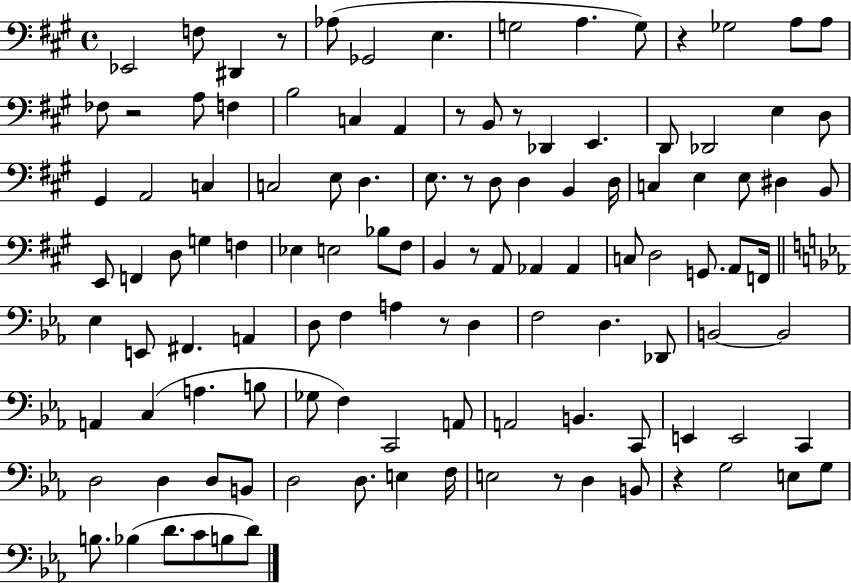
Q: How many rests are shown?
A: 10